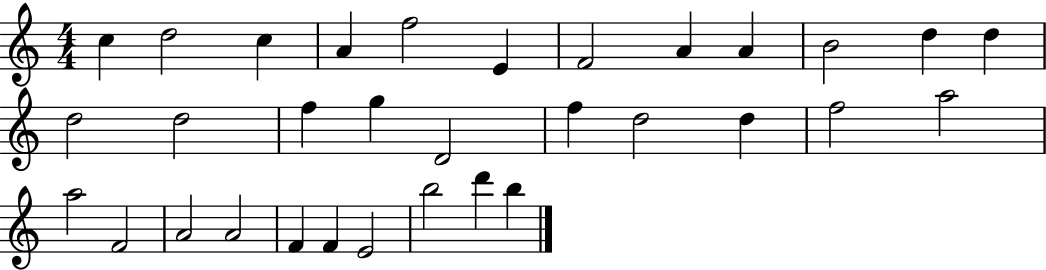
X:1
T:
M:4/4
L:1/8
K:C
c2 d4 c2 | A2 f4 E2 | F4 A2 A2 | B4 d2 d2 |
d4 d4 | f2 g2 D4 | f2 d4 d2 | f4 a4 |
a4 F4 | A4 A4 | F2 F2 E4 | b4 d'2 b2 |]